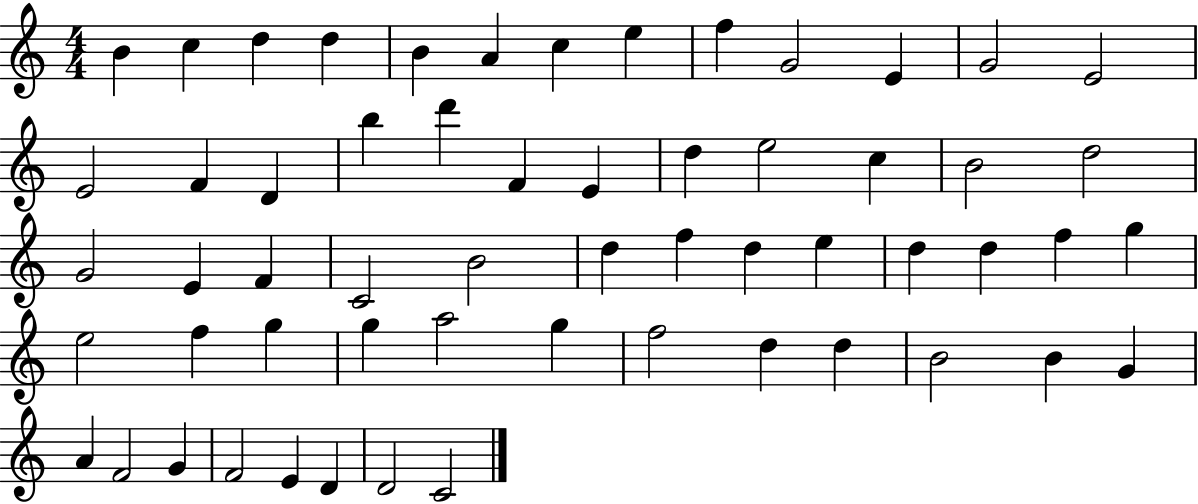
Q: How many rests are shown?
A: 0